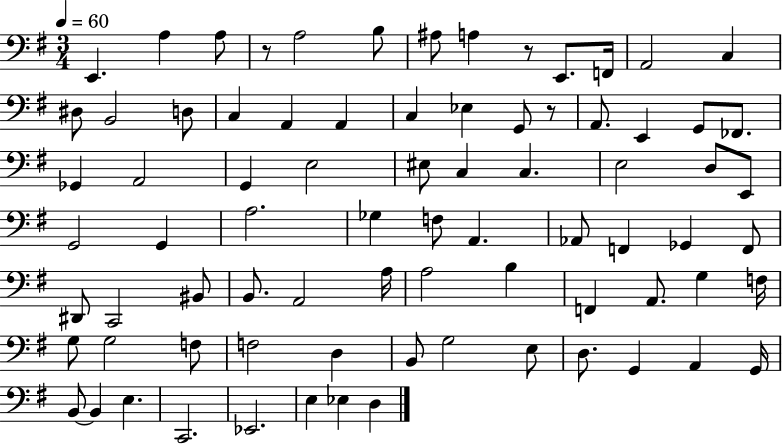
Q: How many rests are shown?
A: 3